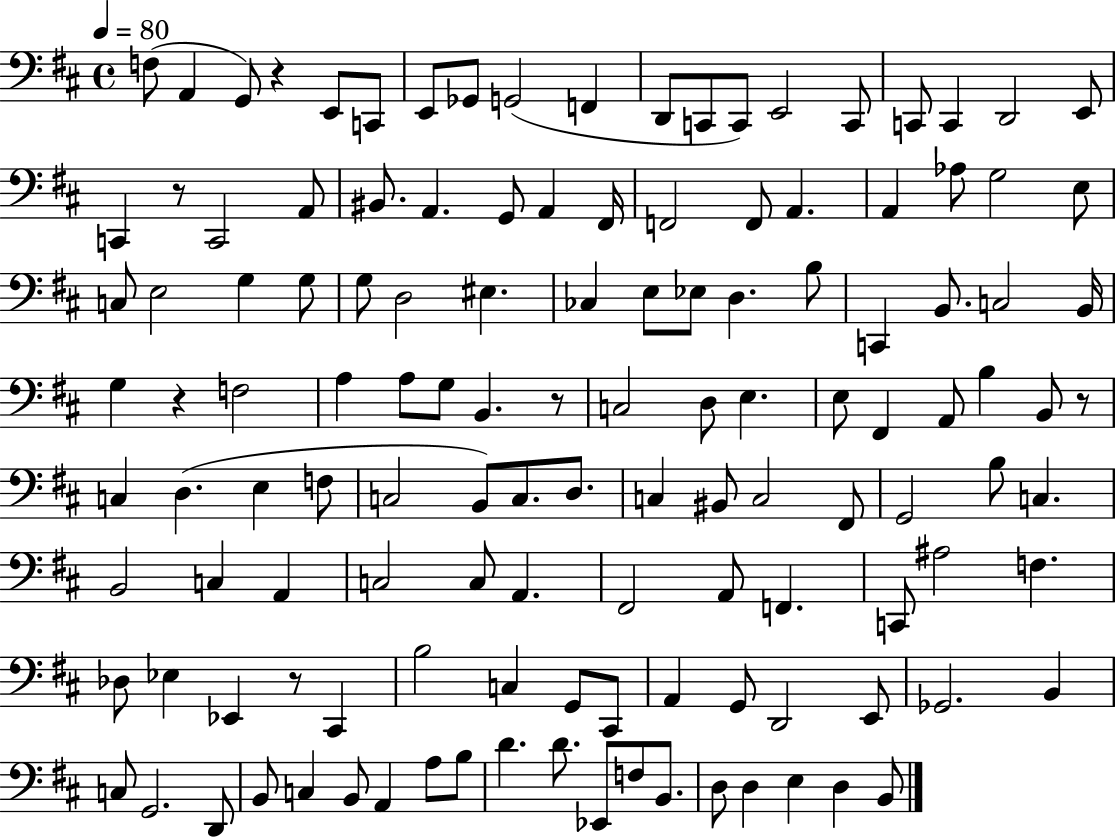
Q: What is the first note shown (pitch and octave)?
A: F3